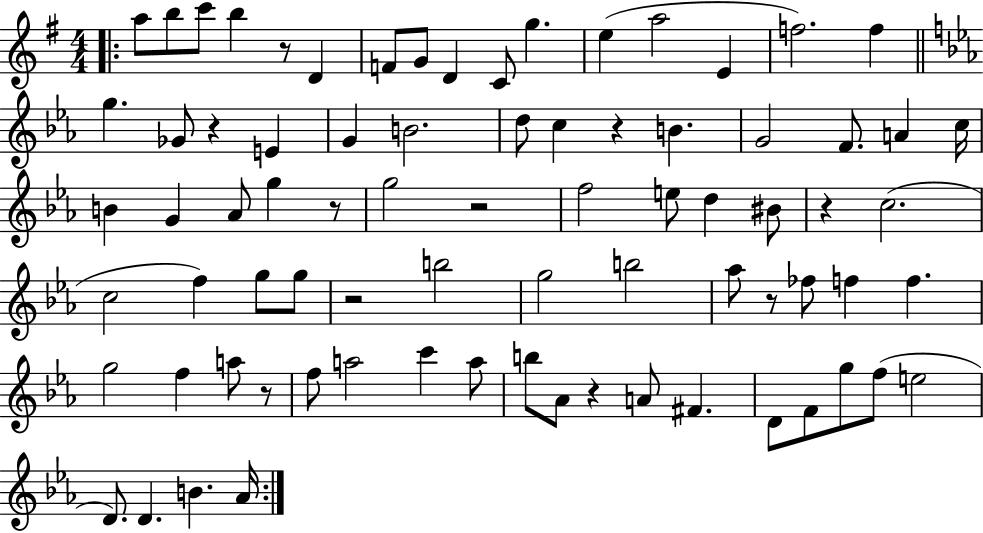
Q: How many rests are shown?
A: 10